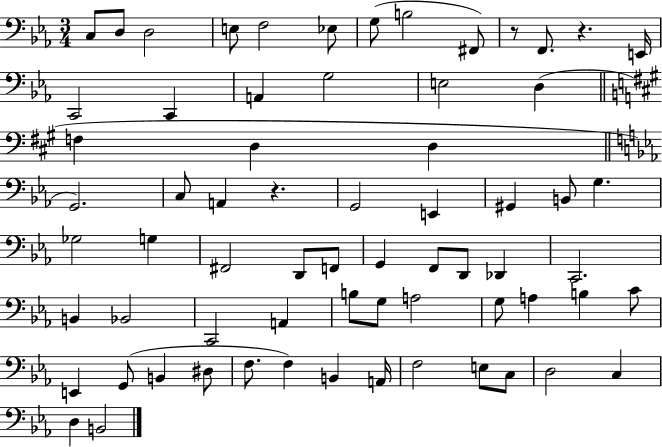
{
  \clef bass
  \numericTimeSignature
  \time 3/4
  \key ees \major
  c8 d8 d2 | e8 f2 ees8 | g8( b2 fis,8) | r8 f,8. r4. e,16 | \break c,2 c,4 | a,4 g2 | e2 d4( | \bar "||" \break \key a \major f4 d4 d4 | \bar "||" \break \key ees \major g,2.) | c8 a,4 r4. | g,2 e,4 | gis,4 b,8 g4. | \break ges2 g4 | fis,2 d,8 f,8 | g,4 f,8 d,8 des,4 | c,2. | \break b,4 bes,2 | c,2 a,4 | b8 g8 a2 | g8 a4 b4 c'8 | \break e,4 g,8( b,4 dis8 | f8. f4) b,4 a,16 | f2 e8 c8 | d2 c4 | \break d4 b,2 | \bar "|."
}